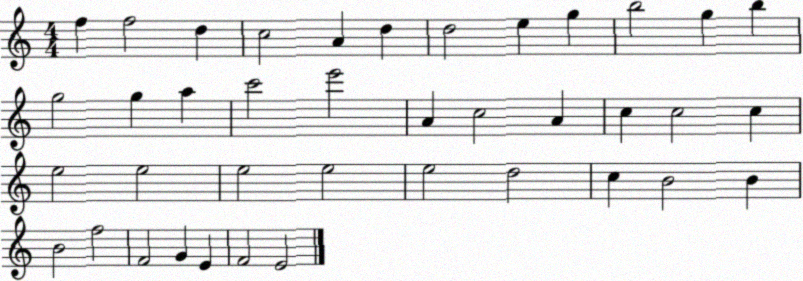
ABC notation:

X:1
T:
M:4/4
L:1/8
K:C
f2 f4 d2 | c4 A2 d2 | d4 e2 g2 | b4 g2 b2 |
g4 g2 a2 | c'4 e'4 | A2 c4 A2 | c2 c4 c2 |
e4 e4 | e4 e4 | e4 d4 | c2 B4 B2 |
B4 f4 | F4 G2 E2 | F4 E4 |]